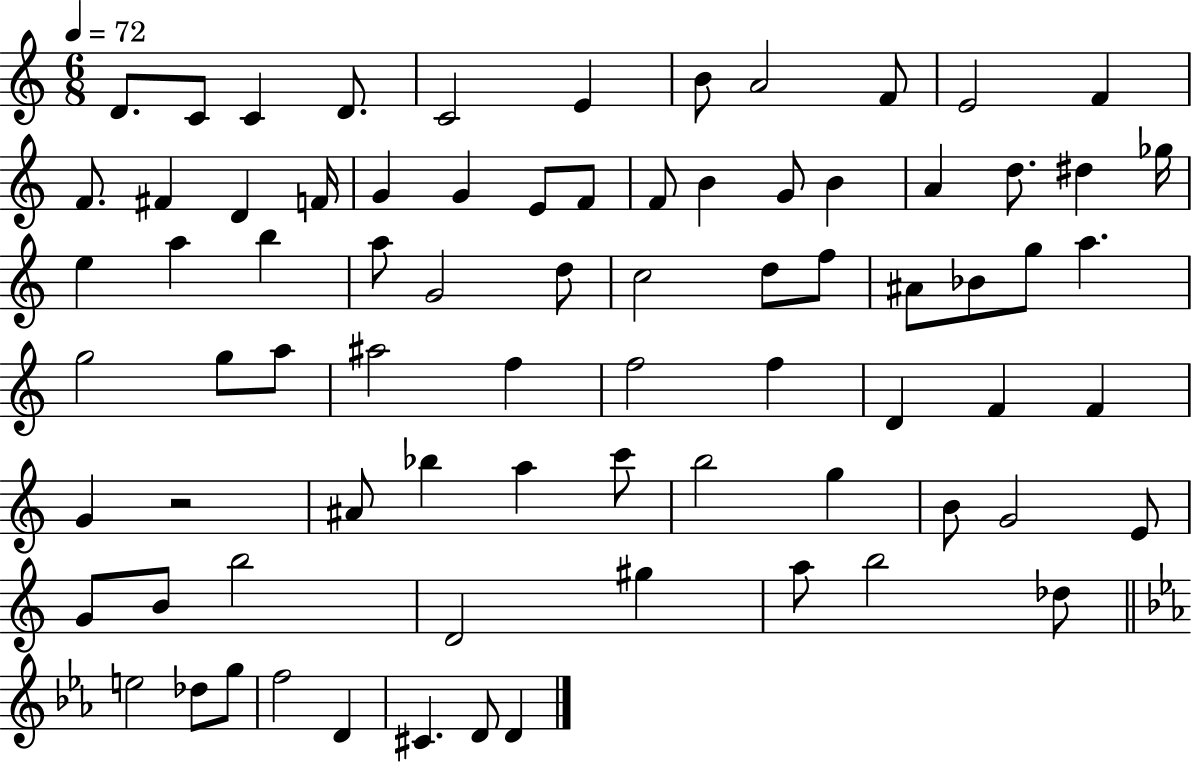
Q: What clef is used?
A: treble